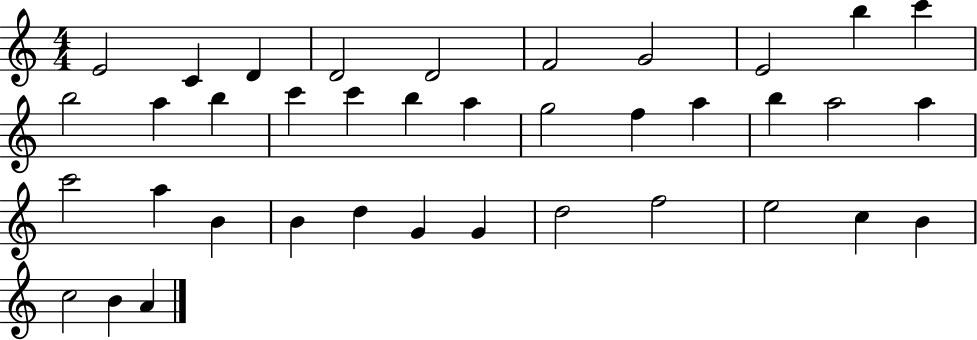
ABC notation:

X:1
T:
M:4/4
L:1/8
K:C
E4 C2 D2 | D4 D4 | F4 G4 | E4 b2 c'2 |
b4 a2 b2 | c'2 c'2 b2 a2 | g4 f2 a2 | b2 a4 a2 |
c'4 a2 B2 | B2 d2 G2 G2 | d4 f4 | e4 c2 B2 |
c4 B2 A2 |]